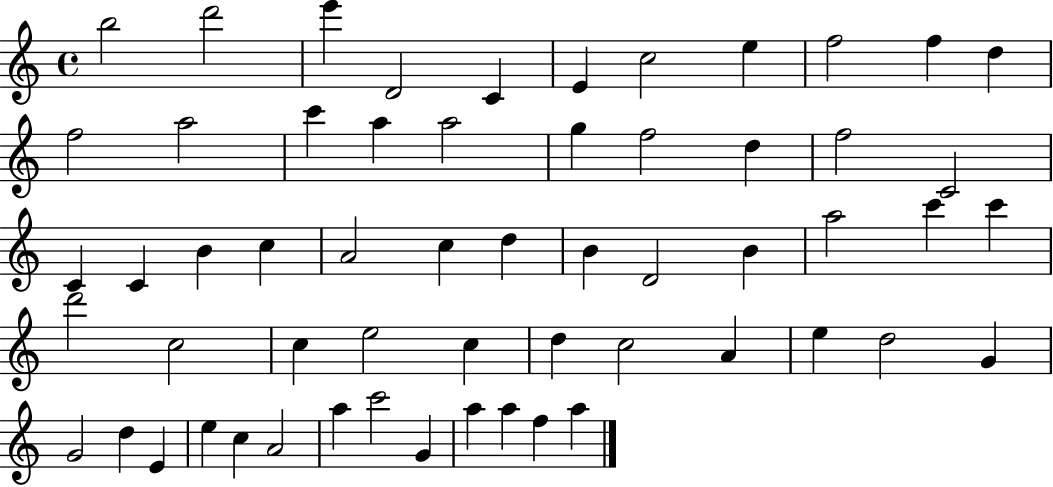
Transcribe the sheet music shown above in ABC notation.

X:1
T:
M:C
L:1/8
K:C
b4 d'4 | e'2 D4 C2 | E2 c4 e2 | f4 f2 d2 |
f4 a4 | c'2 a2 a4 | g2 f4 d2 | f4 C4 |
C2 C2 B2 c2 | A4 c2 d2 | B2 D4 B2 | a4 c'2 c'2 |
d'4 c4 | c2 e4 c2 | d2 c4 A2 | e2 d4 G2 |
G4 d2 E2 | e2 c2 A4 | a2 c'4 G2 | a2 a2 f2 a2 |]